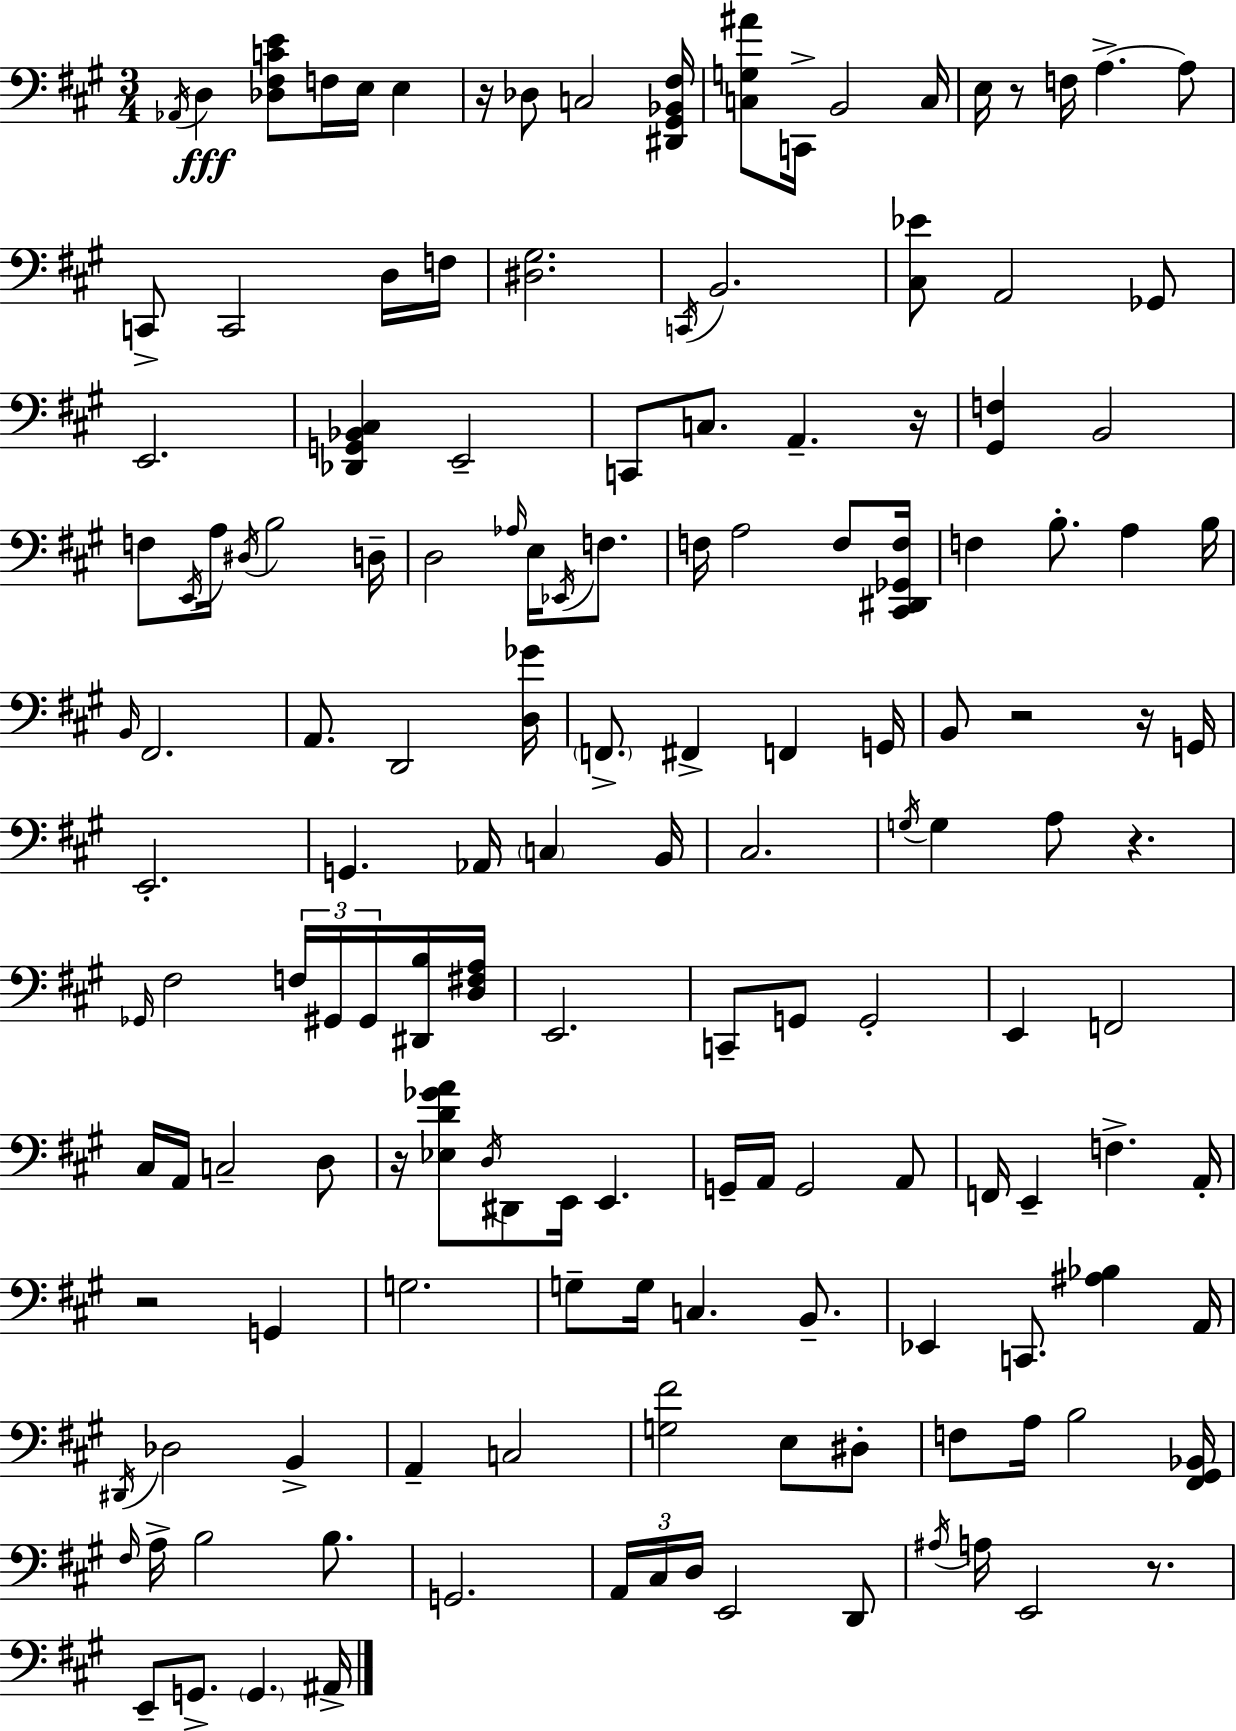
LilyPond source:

{
  \clef bass
  \numericTimeSignature
  \time 3/4
  \key a \major
  \acciaccatura { aes,16 }\fff d4 <des fis c' e'>8 f16 e16 e4 | r16 des8 c2 <dis, gis, bes, fis>16 | <c g ais'>8 c,16-> b,2 c16 | e16 r8 f16 a4.->~ a8 | \break c,8-> c,2 d16 f16 | <dis gis>2. | \acciaccatura { c,16 } b,2. | <cis ees'>8 a,2 ges,8 | \break e,2. | <des, g, bes, cis>4 e,2-- | c,8 c8. a,4.-- r16 | <gis, f>4 b,2 | \break f8 \acciaccatura { e,16 } a16 \acciaccatura { dis16 } b2 d16-- | d2 \grace { aes16 } e16 \acciaccatura { ees,16 } f8. | f16 a2 f8 <cis, dis, ges, f>16 | f4 b8.-. a4 b16 | \break \grace { b,16 } fis,2. | a,8. d,2 <d ges'>16 | \parenthesize f,8.-> fis,4-> f,4 g,16 | b,8 r2 r16 g,16 | \break e,2.-. | g,4. aes,16 \parenthesize c4 b,16 | cis2. | \acciaccatura { g16 } g4 a8 r4. | \break \grace { ges,16 } fis2 \tuplet 3/2 { f16 gis,16 gis,16 } <dis, b>16 <d fis a>16 | e,2. | c,8-- g,8 g,2-. | e,4 f,2 | \break cis16 a,16 c2-- d8 | r16 <ees d' ges' a'>8 \acciaccatura { d16 } dis,8 e,16 e,4. | g,16-- a,16 g,2 a,8 | f,16 e,4-- f4.-> a,16-. | \break r2 g,4 | g2. | g8-- g16 c4. b,8.-- | ees,4 c,8. <ais bes>4 a,16 | \break \acciaccatura { dis,16 } des2 b,4-> | a,4-- c2 | <g fis'>2 e8 dis8-. | f8 a16 b2 <fis, gis, bes,>16 | \break \grace { fis16 } a16-> b2 b8. | g,2. | \tuplet 3/2 { a,16 cis16 d16 } e,2 d,8 | \acciaccatura { ais16 } a16 e,2 r8. | \break e,8-- g,8.-> \parenthesize g,4. ais,16-> | \bar "|."
}